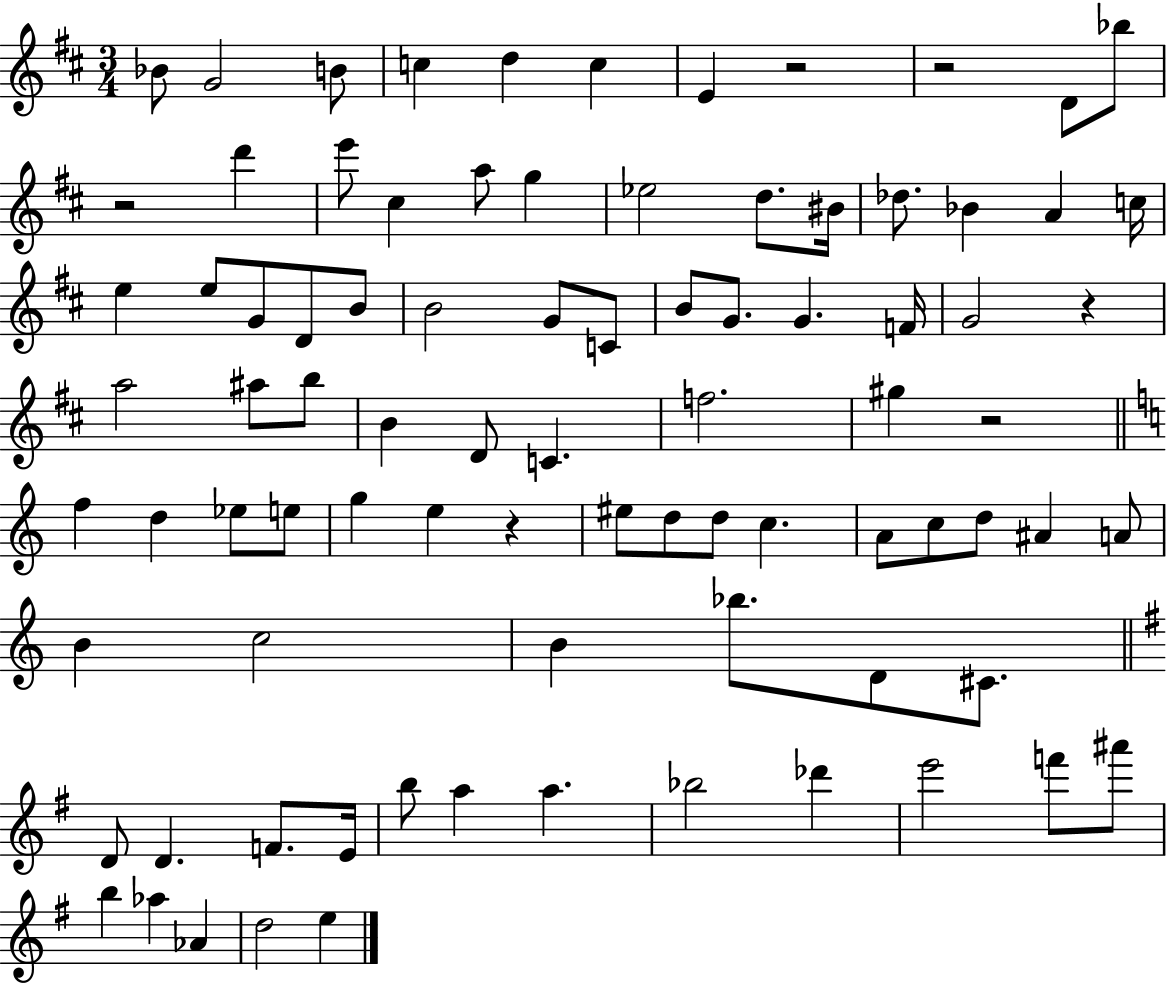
Bb4/e G4/h B4/e C5/q D5/q C5/q E4/q R/h R/h D4/e Bb5/e R/h D6/q E6/e C#5/q A5/e G5/q Eb5/h D5/e. B#4/s Db5/e. Bb4/q A4/q C5/s E5/q E5/e G4/e D4/e B4/e B4/h G4/e C4/e B4/e G4/e. G4/q. F4/s G4/h R/q A5/h A#5/e B5/e B4/q D4/e C4/q. F5/h. G#5/q R/h F5/q D5/q Eb5/e E5/e G5/q E5/q R/q E#5/e D5/e D5/e C5/q. A4/e C5/e D5/e A#4/q A4/e B4/q C5/h B4/q Bb5/e. D4/e C#4/e. D4/e D4/q. F4/e. E4/s B5/e A5/q A5/q. Bb5/h Db6/q E6/h F6/e A#6/e B5/q Ab5/q Ab4/q D5/h E5/q